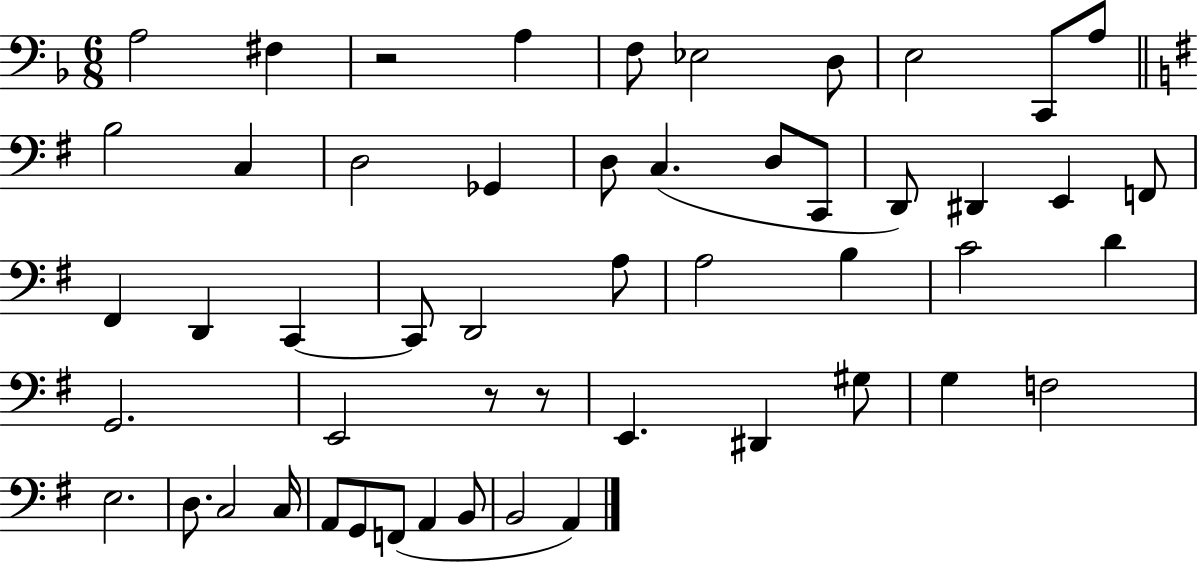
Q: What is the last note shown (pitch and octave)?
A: A2